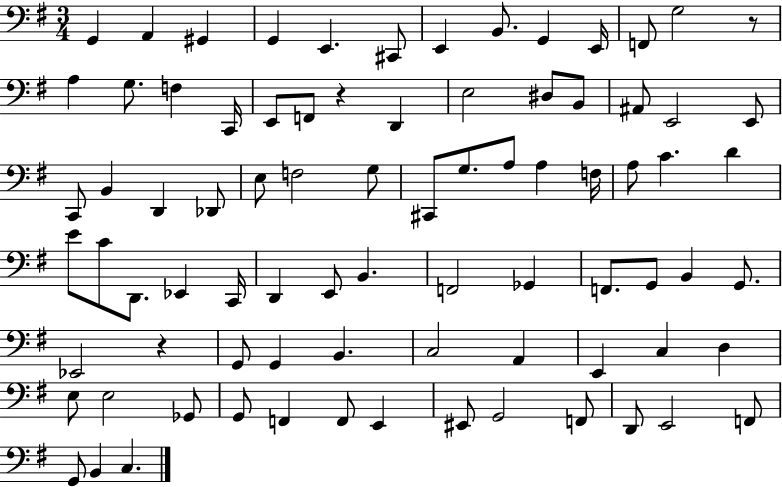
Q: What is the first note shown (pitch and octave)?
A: G2